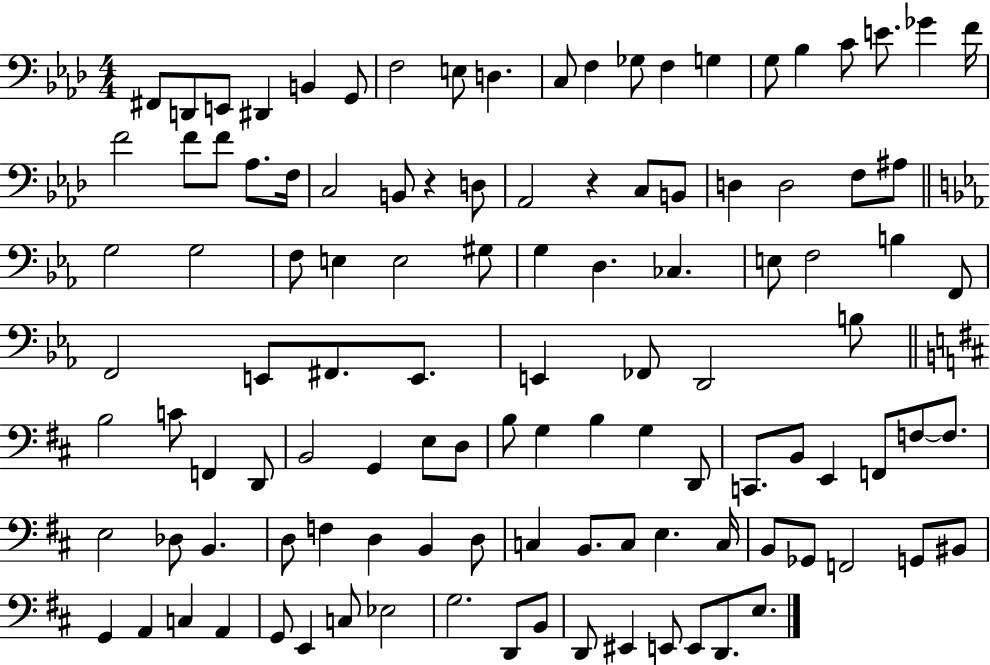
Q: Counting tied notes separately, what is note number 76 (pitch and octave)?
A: E3